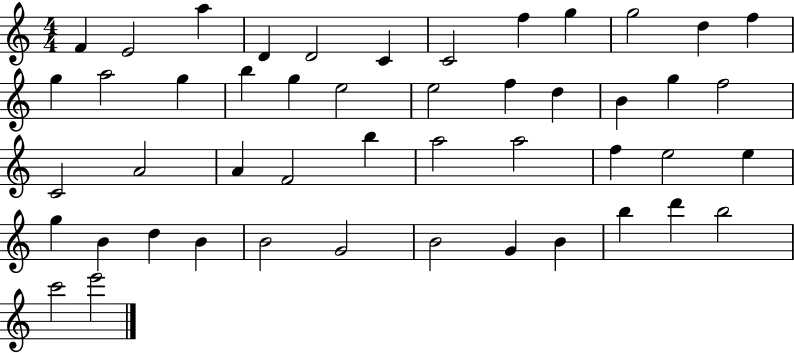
F4/q E4/h A5/q D4/q D4/h C4/q C4/h F5/q G5/q G5/h D5/q F5/q G5/q A5/h G5/q B5/q G5/q E5/h E5/h F5/q D5/q B4/q G5/q F5/h C4/h A4/h A4/q F4/h B5/q A5/h A5/h F5/q E5/h E5/q G5/q B4/q D5/q B4/q B4/h G4/h B4/h G4/q B4/q B5/q D6/q B5/h C6/h E6/h